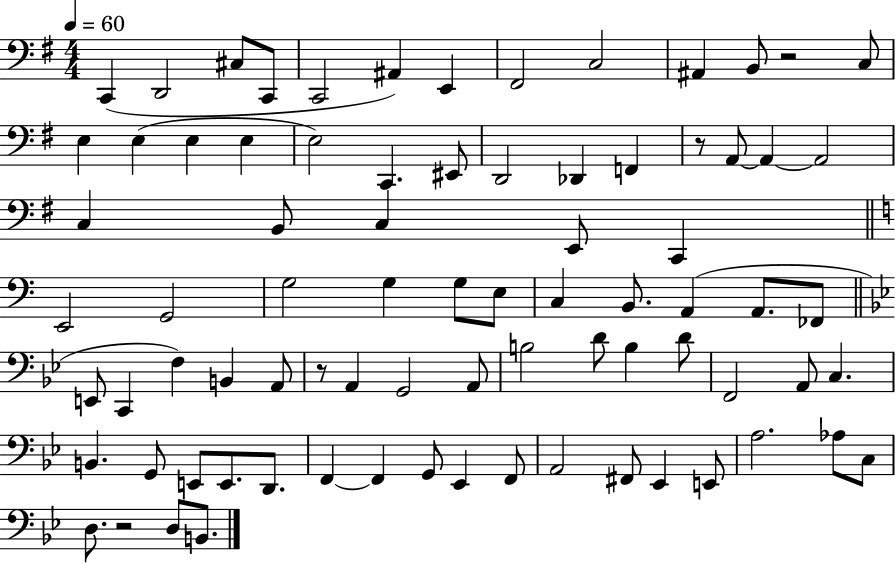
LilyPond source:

{
  \clef bass
  \numericTimeSignature
  \time 4/4
  \key g \major
  \tempo 4 = 60
  c,4( d,2 cis8 c,8 | c,2 ais,4) e,4 | fis,2 c2 | ais,4 b,8 r2 c8 | \break e4 e4( e4 e4 | e2) c,4. eis,8 | d,2 des,4 f,4 | r8 a,8~ a,4~ a,2 | \break c4 b,8 c4 e,8 c,4 | \bar "||" \break \key c \major e,2 g,2 | g2 g4 g8 e8 | c4 b,8. a,4( a,8. fes,8 | \bar "||" \break \key g \minor e,8 c,4 f4) b,4 a,8 | r8 a,4 g,2 a,8 | b2 d'8 b4 d'8 | f,2 a,8 c4. | \break b,4. g,8 e,8 e,8. d,8. | f,4~ f,4 g,8 ees,4 f,8 | a,2 fis,8 ees,4 e,8 | a2. aes8 c8 | \break d8. r2 d8 b,8. | \bar "|."
}